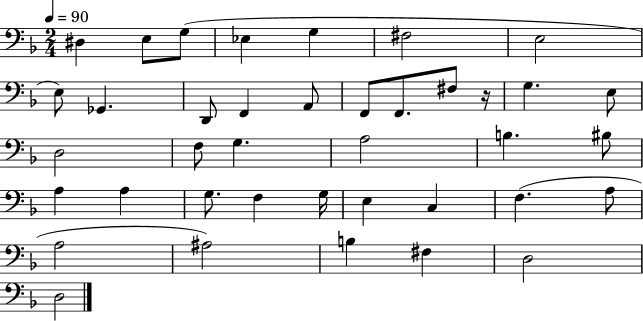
D#3/q E3/e G3/e Eb3/q G3/q F#3/h E3/h E3/e Gb2/q. D2/e F2/q A2/e F2/e F2/e. F#3/e R/s G3/q. E3/e D3/h F3/e G3/q. A3/h B3/q. B#3/e A3/q A3/q G3/e. F3/q G3/s E3/q C3/q F3/q. A3/e A3/h A#3/h B3/q F#3/q D3/h D3/h